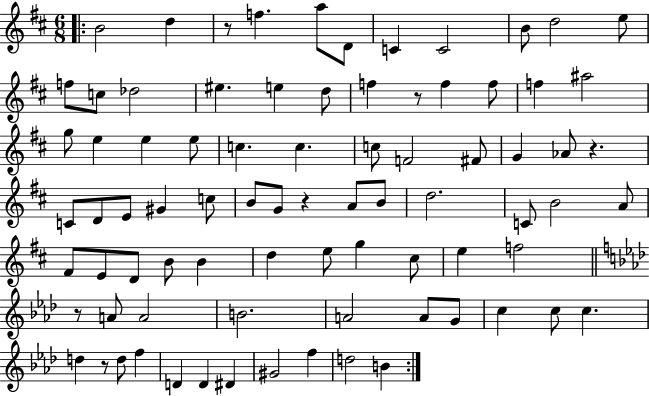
{
  \clef treble
  \numericTimeSignature
  \time 6/8
  \key d \major
  \repeat volta 2 { \bar ".|:" b'2 d''4 | r8 f''4. a''8 d'8 | c'4 c'2 | b'8 d''2 e''8 | \break f''8 c''8 des''2 | eis''4. e''4 d''8 | f''4 r8 f''4 f''8 | f''4 ais''2 | \break g''8 e''4 e''4 e''8 | c''4. c''4. | c''8 f'2 fis'8 | g'4 aes'8 r4. | \break c'8 d'8 e'8 gis'4 c''8 | b'8 g'8 r4 a'8 b'8 | d''2. | c'8 b'2 a'8 | \break fis'8 e'8 d'8 b'8 b'4 | d''4 e''8 g''4 cis''8 | e''4 f''2 | \bar "||" \break \key f \minor r8 a'8 a'2 | b'2. | a'2 a'8 g'8 | c''4 c''8 c''4. | \break d''4 r8 d''8 f''4 | d'4 d'4 dis'4 | gis'2 f''4 | d''2 b'4 | \break }
}